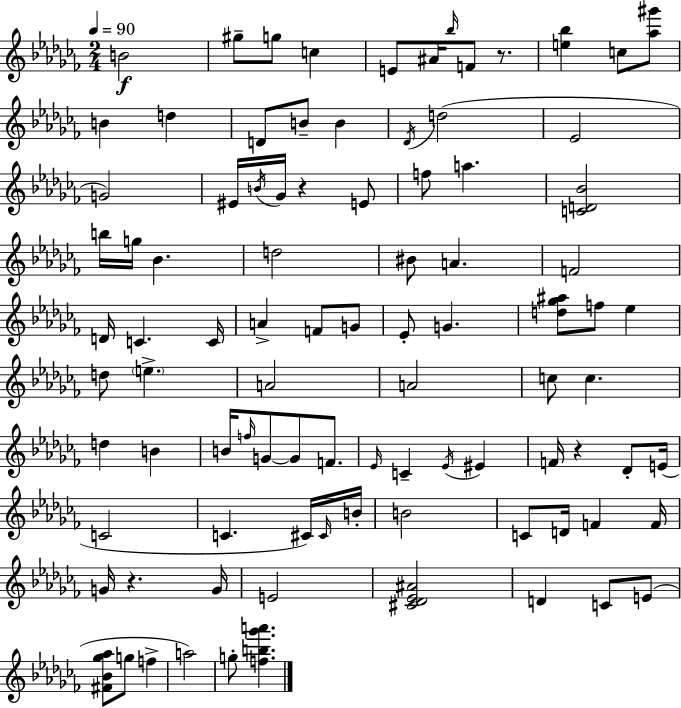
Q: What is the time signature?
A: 2/4